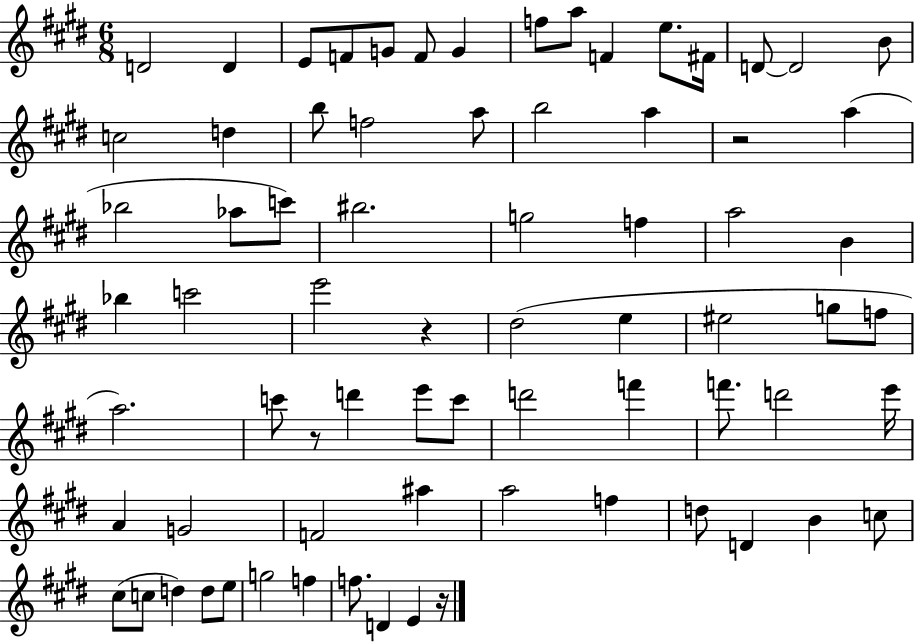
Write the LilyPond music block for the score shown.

{
  \clef treble
  \numericTimeSignature
  \time 6/8
  \key e \major
  d'2 d'4 | e'8 f'8 g'8 f'8 g'4 | f''8 a''8 f'4 e''8. fis'16 | d'8~ d'2 b'8 | \break c''2 d''4 | b''8 f''2 a''8 | b''2 a''4 | r2 a''4( | \break bes''2 aes''8 c'''8) | bis''2. | g''2 f''4 | a''2 b'4 | \break bes''4 c'''2 | e'''2 r4 | dis''2( e''4 | eis''2 g''8 f''8 | \break a''2.) | c'''8 r8 d'''4 e'''8 c'''8 | d'''2 f'''4 | f'''8. d'''2 e'''16 | \break a'4 g'2 | f'2 ais''4 | a''2 f''4 | d''8 d'4 b'4 c''8 | \break cis''8( c''8 d''4) d''8 e''8 | g''2 f''4 | f''8. d'4 e'4 r16 | \bar "|."
}